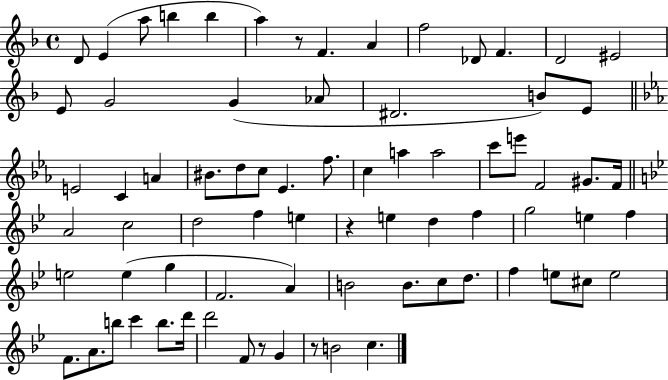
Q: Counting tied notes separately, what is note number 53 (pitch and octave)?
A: B4